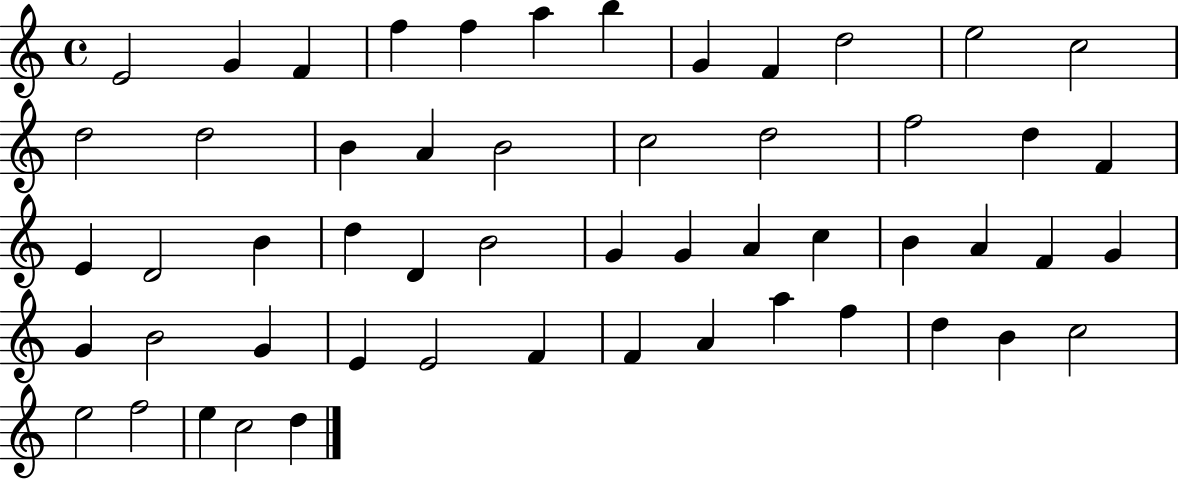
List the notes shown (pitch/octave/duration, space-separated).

E4/h G4/q F4/q F5/q F5/q A5/q B5/q G4/q F4/q D5/h E5/h C5/h D5/h D5/h B4/q A4/q B4/h C5/h D5/h F5/h D5/q F4/q E4/q D4/h B4/q D5/q D4/q B4/h G4/q G4/q A4/q C5/q B4/q A4/q F4/q G4/q G4/q B4/h G4/q E4/q E4/h F4/q F4/q A4/q A5/q F5/q D5/q B4/q C5/h E5/h F5/h E5/q C5/h D5/q